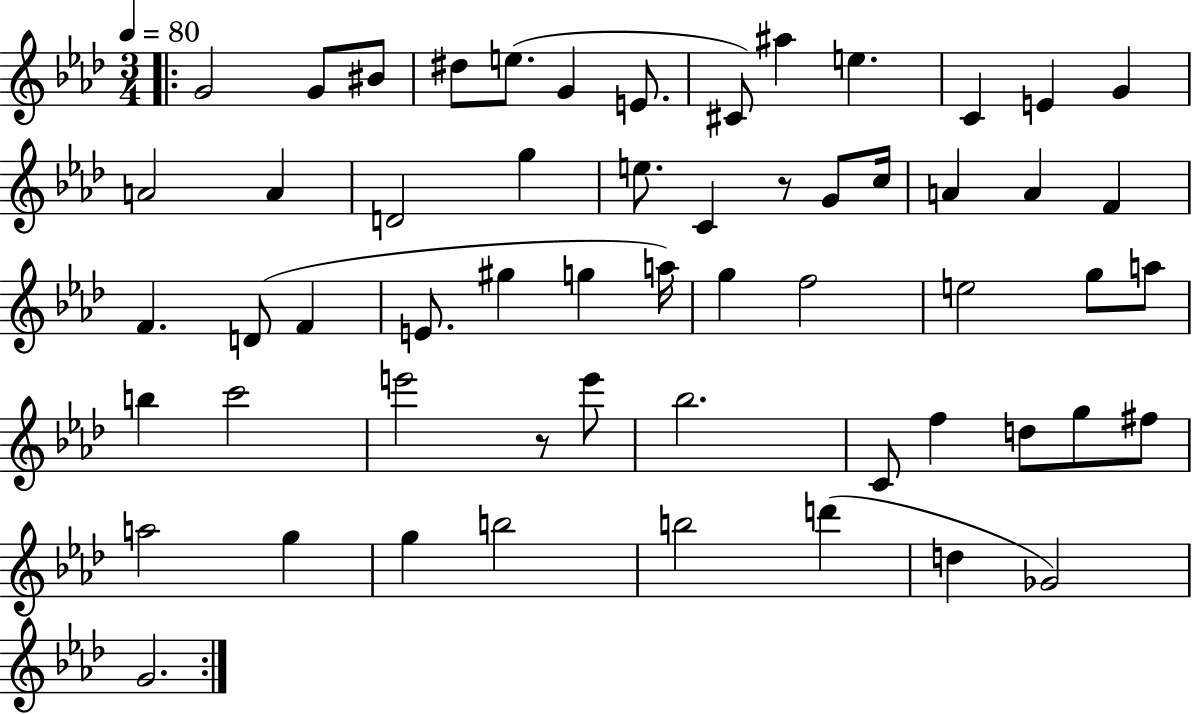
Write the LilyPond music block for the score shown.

{
  \clef treble
  \numericTimeSignature
  \time 3/4
  \key aes \major
  \tempo 4 = 80
  \repeat volta 2 { \bar ".|:" g'2 g'8 bis'8 | dis''8 e''8.( g'4 e'8. | cis'8) ais''4 e''4. | c'4 e'4 g'4 | \break a'2 a'4 | d'2 g''4 | e''8. c'4 r8 g'8 c''16 | a'4 a'4 f'4 | \break f'4. d'8( f'4 | e'8. gis''4 g''4 a''16) | g''4 f''2 | e''2 g''8 a''8 | \break b''4 c'''2 | e'''2 r8 e'''8 | bes''2. | c'8 f''4 d''8 g''8 fis''8 | \break a''2 g''4 | g''4 b''2 | b''2 d'''4( | d''4 ges'2) | \break g'2. | }
}